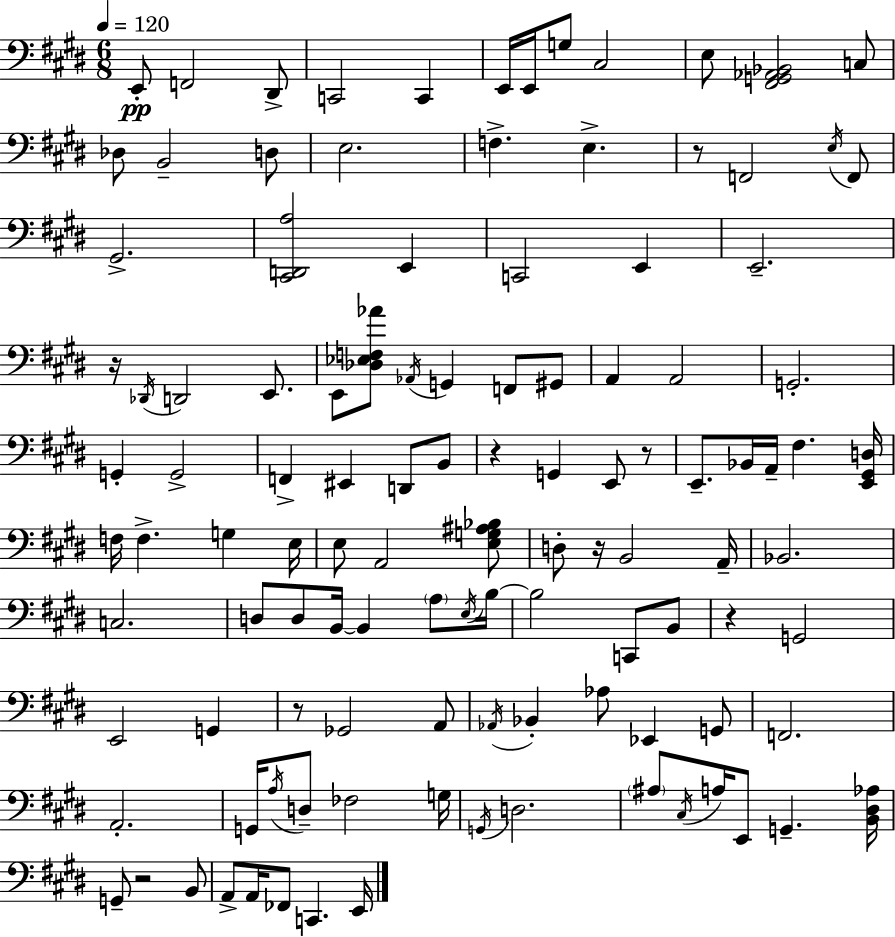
X:1
T:
M:6/8
L:1/8
Q:1/4=120
K:E clef=bass
!pp!.E,, =F,,4 !accent!D,, | =C,,4 =C,,2 | E,,/2 E,,/2 =G, C,4 | E, [F,,=G,,_A,,_B,,]4 =C, |
_D, !tenuto!B,,4 =D, | E,6 | !accent!=F,3 !accent!E,3 | z =F,,4 {/E,/2} =F,, |
!accent!G,,6 | [C,,=D,,A,]4 E,,2 | =C,,4 E,,2 | !tenuto!E,,6 |
z/2 {/_D,,/2} =D,,4 E,,3/2 | E,, [_D,_E,=F,_A] {/_A,,/2} =G,,2 =F,, ^G,, | A,,2 A,,4 | .=G,,6 |
.=G,,2 !accent!=G,,4 | !accent!=F,,2 ^E,,2 =D,, B,, | z2 =G,,2 E,, z | !tenuto!E,,3/2 _B,,/2 !tenuto!A,,/2 F,3 [E,,G,,=D,]/2 |
=F,/2 !accent!=F,3 =G,2 E,/2 | E, A,,4 [E,=G,^A,_B,] | .=D, z/2 B,,4 !tenuto!A,,/2 | _B,,6 |
=C,6 | =D, =D, B,,/2- B,,2 A, {/E,/2} B,/2- | B,4 =C,, B,, | z2 =G,,4 |
E,,4 =G,,2 | z _G,,4 A,, | {/_A,,/2} ._B,,2 _A, _E,,2 =G,, | =F,,6 |
.A,,6 | =G,,/2 {/A,/2} !tenuto!=D, _F,4 =G,/2 | {/=G,,/2} =D,6 | ^A, {/C,/2} =A,/2 E,, !tenuto!=G,,3 [B,,D,_A,]/2 |
!tenuto!=G,, z4 B,, | !accent!A,, A,,/2 _F,, =C,,3 E,,/2 |]